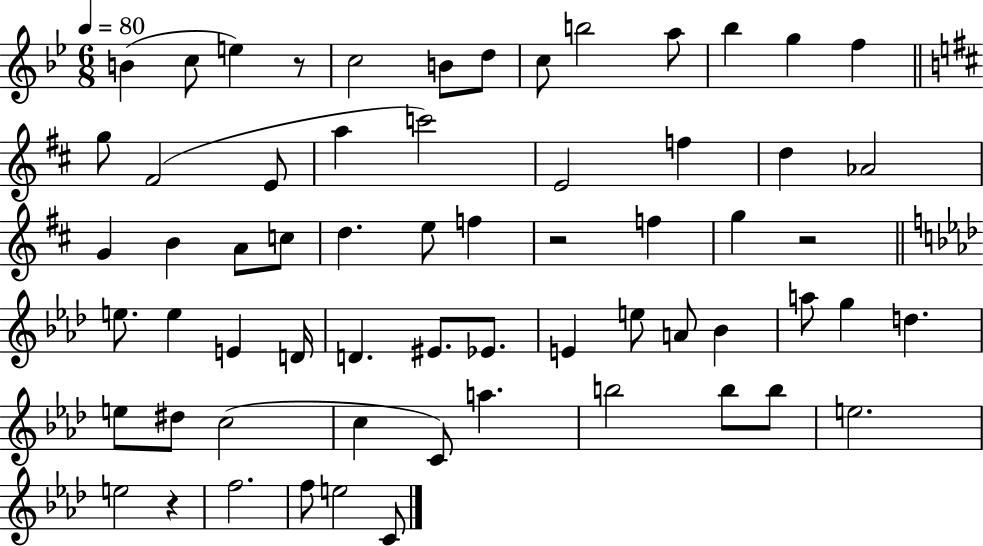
B4/q C5/e E5/q R/e C5/h B4/e D5/e C5/e B5/h A5/e Bb5/q G5/q F5/q G5/e F#4/h E4/e A5/q C6/h E4/h F5/q D5/q Ab4/h G4/q B4/q A4/e C5/e D5/q. E5/e F5/q R/h F5/q G5/q R/h E5/e. E5/q E4/q D4/s D4/q. E#4/e. Eb4/e. E4/q E5/e A4/e Bb4/q A5/e G5/q D5/q. E5/e D#5/e C5/h C5/q C4/e A5/q. B5/h B5/e B5/e E5/h. E5/h R/q F5/h. F5/e E5/h C4/e